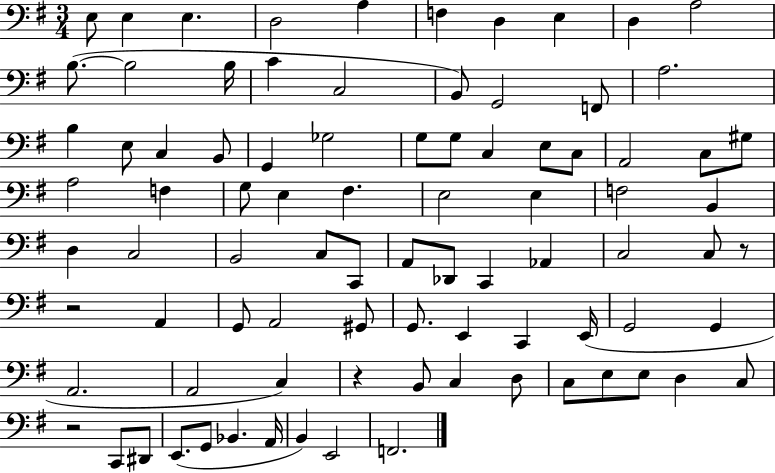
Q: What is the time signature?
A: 3/4